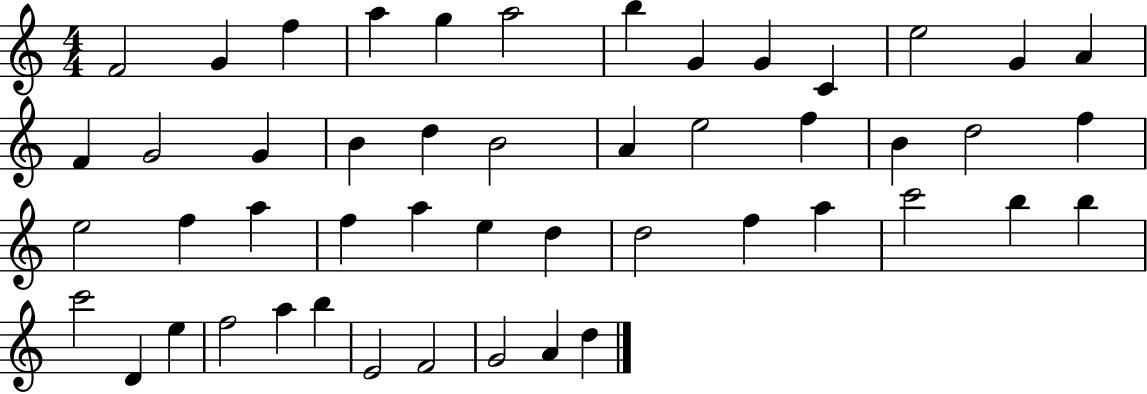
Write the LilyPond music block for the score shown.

{
  \clef treble
  \numericTimeSignature
  \time 4/4
  \key c \major
  f'2 g'4 f''4 | a''4 g''4 a''2 | b''4 g'4 g'4 c'4 | e''2 g'4 a'4 | \break f'4 g'2 g'4 | b'4 d''4 b'2 | a'4 e''2 f''4 | b'4 d''2 f''4 | \break e''2 f''4 a''4 | f''4 a''4 e''4 d''4 | d''2 f''4 a''4 | c'''2 b''4 b''4 | \break c'''2 d'4 e''4 | f''2 a''4 b''4 | e'2 f'2 | g'2 a'4 d''4 | \break \bar "|."
}